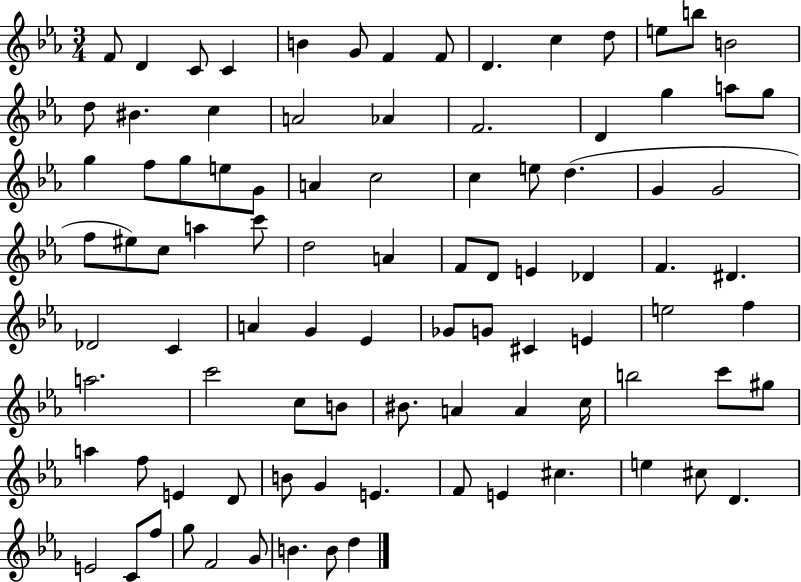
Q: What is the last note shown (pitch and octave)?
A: D5